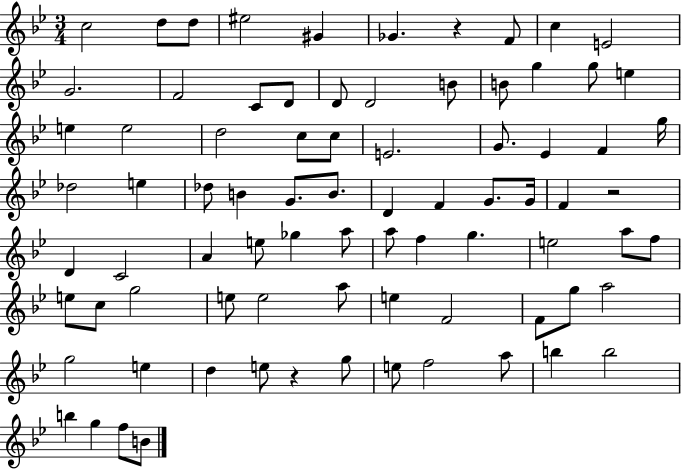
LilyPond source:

{
  \clef treble
  \numericTimeSignature
  \time 3/4
  \key bes \major
  c''2 d''8 d''8 | eis''2 gis'4 | ges'4. r4 f'8 | c''4 e'2 | \break g'2. | f'2 c'8 d'8 | d'8 d'2 b'8 | b'8 g''4 g''8 e''4 | \break e''4 e''2 | d''2 c''8 c''8 | e'2. | g'8. ees'4 f'4 g''16 | \break des''2 e''4 | des''8 b'4 g'8. b'8. | d'4 f'4 g'8. g'16 | f'4 r2 | \break d'4 c'2 | a'4 e''8 ges''4 a''8 | a''8 f''4 g''4. | e''2 a''8 f''8 | \break e''8 c''8 g''2 | e''8 e''2 a''8 | e''4 f'2 | f'8 g''8 a''2 | \break g''2 e''4 | d''4 e''8 r4 g''8 | e''8 f''2 a''8 | b''4 b''2 | \break b''4 g''4 f''8 b'8 | \bar "|."
}